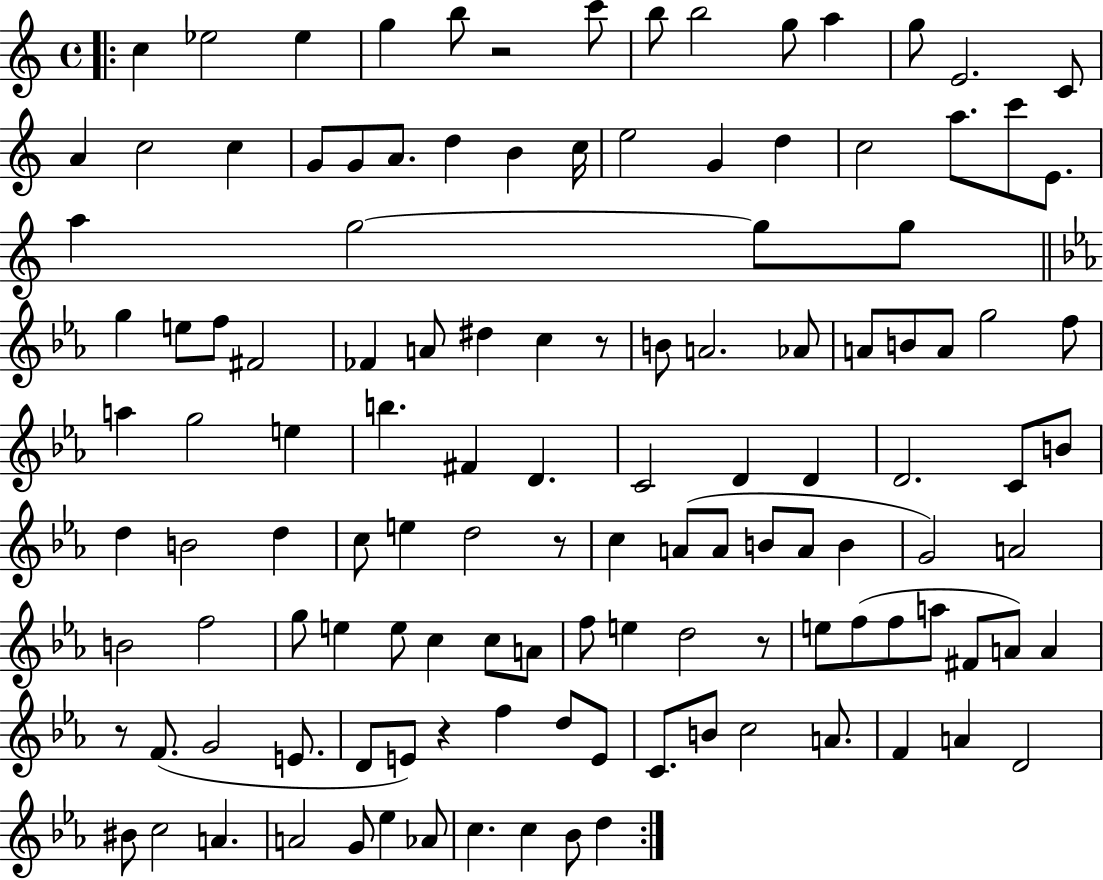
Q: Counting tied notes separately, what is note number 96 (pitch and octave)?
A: E4